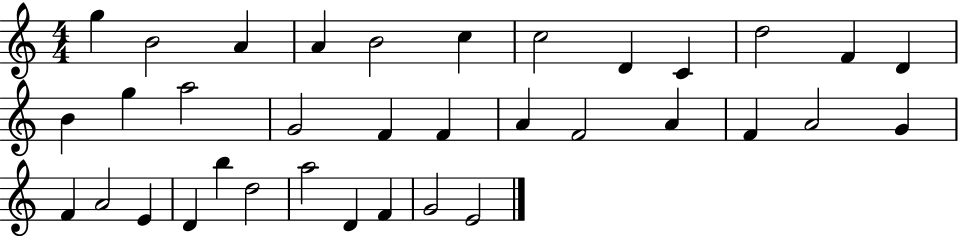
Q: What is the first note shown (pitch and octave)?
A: G5